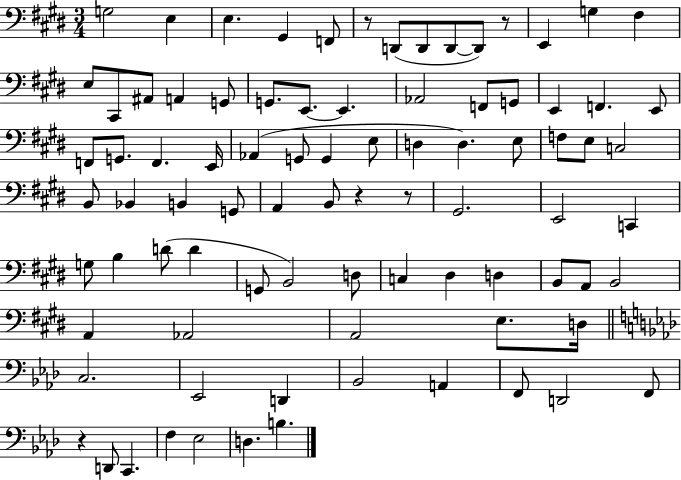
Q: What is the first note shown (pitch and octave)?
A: G3